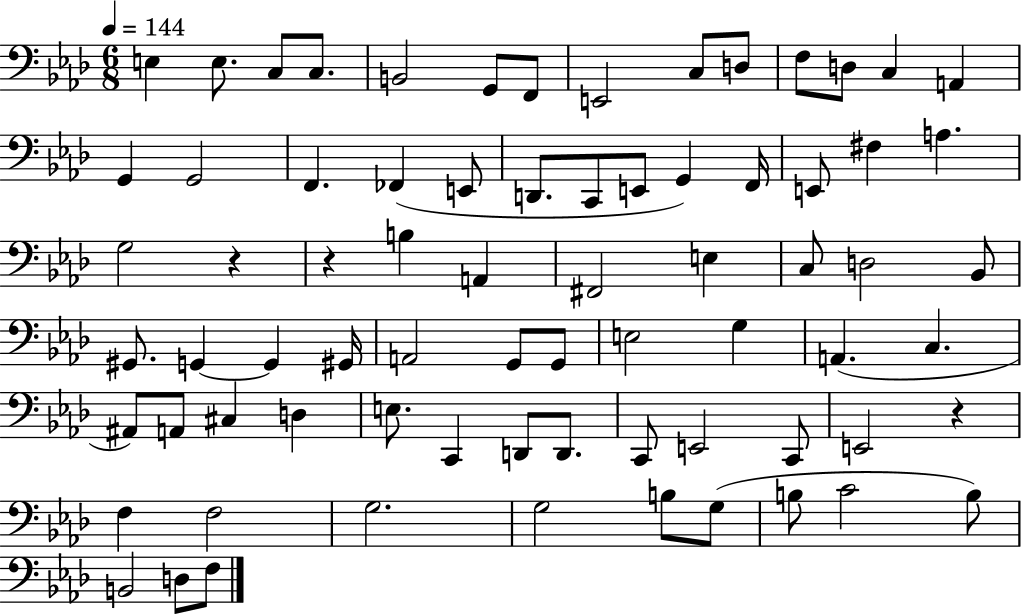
E3/q E3/e. C3/e C3/e. B2/h G2/e F2/e E2/h C3/e D3/e F3/e D3/e C3/q A2/q G2/q G2/h F2/q. Fb2/q E2/e D2/e. C2/e E2/e G2/q F2/s E2/e F#3/q A3/q. G3/h R/q R/q B3/q A2/q F#2/h E3/q C3/e D3/h Bb2/e G#2/e. G2/q G2/q G#2/s A2/h G2/e G2/e E3/h G3/q A2/q. C3/q. A#2/e A2/e C#3/q D3/q E3/e. C2/q D2/e D2/e. C2/e E2/h C2/e E2/h R/q F3/q F3/h G3/h. G3/h B3/e G3/e B3/e C4/h B3/e B2/h D3/e F3/e